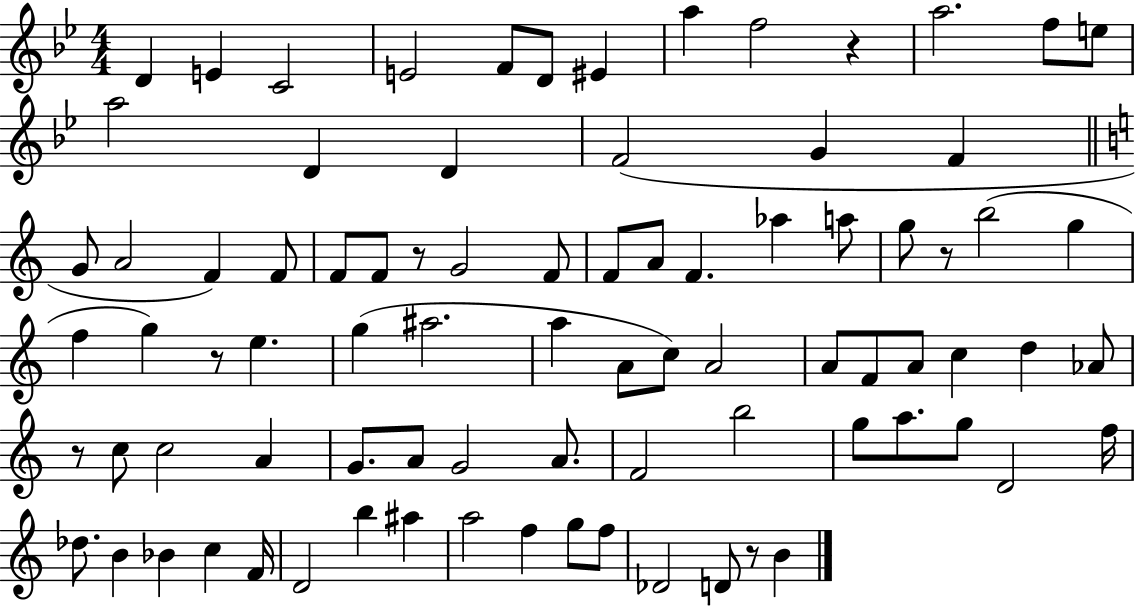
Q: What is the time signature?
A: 4/4